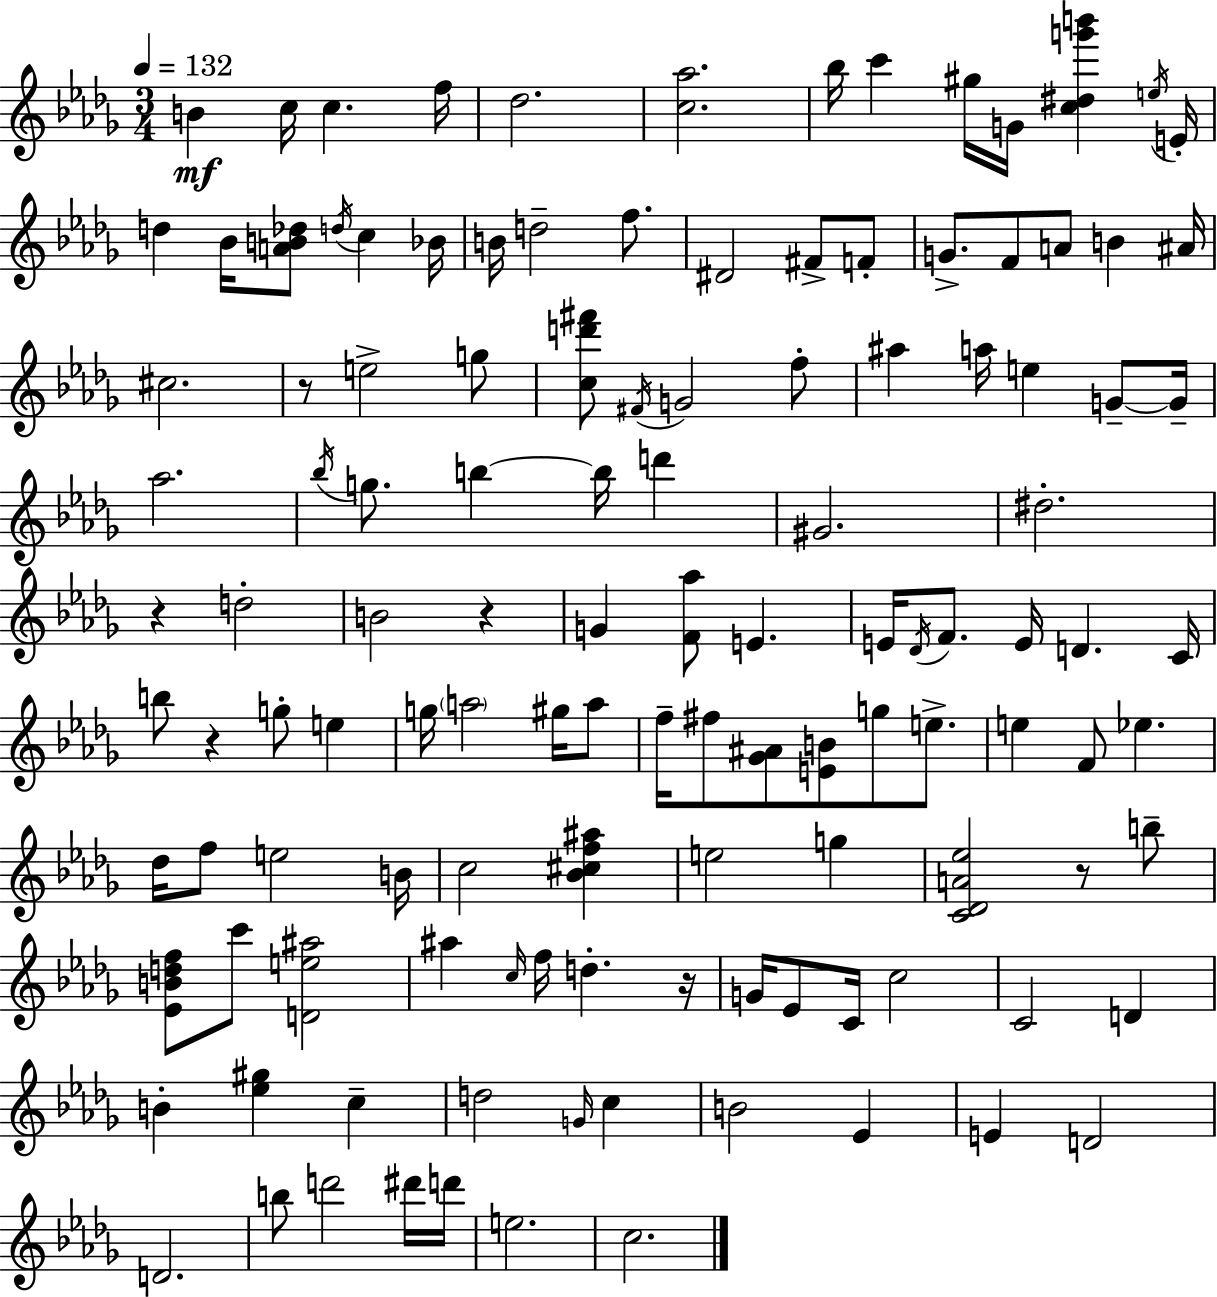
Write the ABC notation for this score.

X:1
T:
M:3/4
L:1/8
Q:1/4=132
K:Bbm
!mf!=B2 c/2 c3 f/2 | d6 | [ca]6 | b/2 c'2 ^g/2 =G/2 [c^d=g'=b']2 {/=e/2} .=E/2 |
=d2 B/2 [=A=B_d] {/=d/2} c2 _B/2 | =B/2 !tenuto!=d4 f3/2 | ^D4 !accent!^F .=F | !accent!=G3/2 F =A =B2 ^A/2 |
^c6 | z !accent!=e4 =g | [c=d'^f'] {/^F/2} =G4 .=f | ^a2 =a/2 =e2 !tenuto!=G- !tenuto!=G/2 |
a6 | {/b/2} =g3/2 =b2- =b/2 =d'2 | ^G6 | .^d6 |
z2 .=d4 | =B4 z2 | =G2 [Fa] =E3 | =E/2 {/D/2} F3/2 =E/2 =D3 C/2 |
=b z2 .=g =e2 | =g/2 =a4 ^g/2 =a | !tenuto!f/2 ^f [G^A] [=E=B] =g !accent!=e3/2 | =e2 F _e3 |
d/2 f =e4 =B/2 | c4 [B^cf^a]2 | =e4 =g2 | [CD=Ae]4 z !tenuto!=b |
[E=B=df] c' [=D=e^a]4 | ^a2 {c/2} f/2 .=d3 z/2 | =G/2 E C/2 c4 | C4 =D2 |
.=B2 [e^g]2 !tenuto!c2 | =d4 {=G/2} c2 | =B4 E2 | =E2 =D4 |
=D6 | =b =d'4 ^d'/2 =d'/2 | =e6 | c6 |]